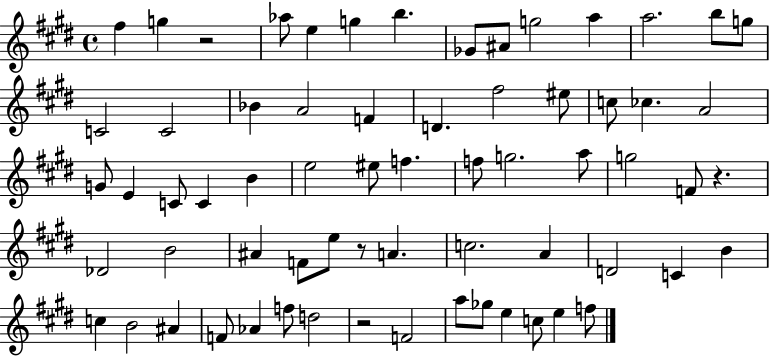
{
  \clef treble
  \time 4/4
  \defaultTimeSignature
  \key e \major
  fis''4 g''4 r2 | aes''8 e''4 g''4 b''4. | ges'8 ais'8 g''2 a''4 | a''2. b''8 g''8 | \break c'2 c'2 | bes'4 a'2 f'4 | d'4. fis''2 eis''8 | c''8 ces''4. a'2 | \break g'8 e'4 c'8 c'4 b'4 | e''2 eis''8 f''4. | f''8 g''2. a''8 | g''2 f'8 r4. | \break des'2 b'2 | ais'4 f'8 e''8 r8 a'4. | c''2. a'4 | d'2 c'4 b'4 | \break c''4 b'2 ais'4 | f'8 aes'4 f''8 d''2 | r2 f'2 | a''8 ges''8 e''4 c''8 e''4 f''8 | \break \bar "|."
}